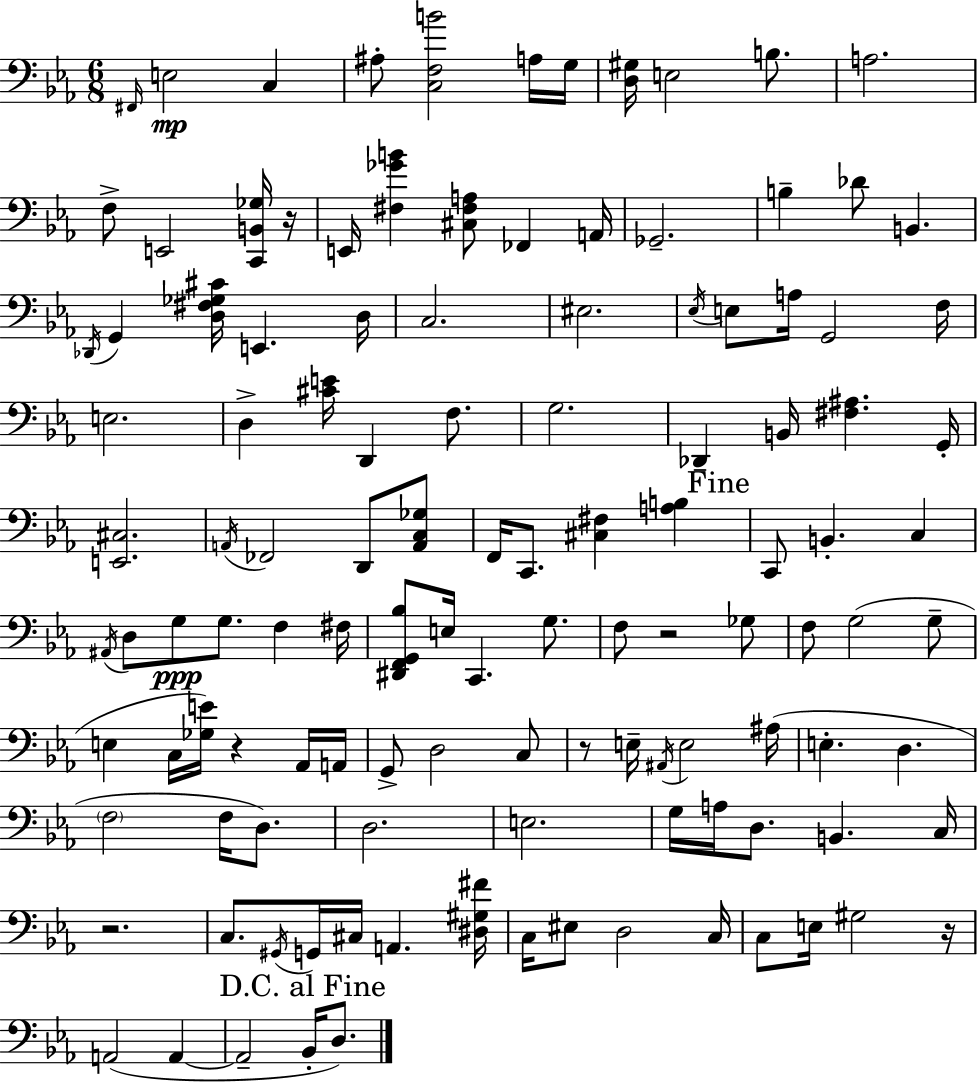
X:1
T:
M:6/8
L:1/8
K:Cm clef=bass
{^F,,/2} !mp!=E,4 C,2 | .^A, [C,F,=B]4 =A,/2 G,/2 | [D,^G,]/2 =E,4 =B,3/2 | =A,6 |
!accent!F, =E,,4 [C,,=B,,_G,]/2 z/2 | =E,,/2 [^F,_G=B]2 [^C,^F,=A,] _F,,2 =A,,/2 | !tenuto!_G,,6 | !tenuto!=B,2 _D =B,,3 |
{/_D,,/2} G,,2 [=D,^F,_G,^C]/2 =E,,3 =D,/2 | C,6 | ^E,6 | {/E,/2} =E, =A,/2 G,,4 F,/2 |
=E,6 | !accent!D,2 [^C=E]/2 D,,2 F,3/2 | G,6 | !tenuto!_D,,2 =B,,/2 [^F,^A,]3 .G,,/2 |
[=E,,^C,]6 | {/=A,,/2} _F,,4 D,, [=A,,C,_G,] | F,,/2 C,,3/2 [^C,^F,]2 [=A,=B,]2 "^Fine"| C,, .=B,,3 C,2 |
{/^A,,/2} D, !ppp!G, G,3/2 F,2 ^F,/2 | [^D,,F,,G,,B,] =E,/2 C,,3 G,3/2 | F, z4 _G, | F, (G,4 !tenuto!G, |
=E,2 C,/2 [_G,=E]/2) z2 A,,/2 =A,,/2 | !accent!G,, D,4 C, | z !tenuto!=E,/2 {/^A,,/2} =E,4 (^A,/2 | .=E,3 D,3 |
F,4 F,/2 D,3/2) | D,6 | =E,6 | G,/2 =A,/2 D,3/2 =B,,3 C,/2 |
z6 | C,3/2 {/^G,,/2} =G,,/2 ^C,/2 =A,,3 [^D,^G,^F]/2 | C,/2 ^E, D,4 C,/2 | C, =E,/2 ^G,4 z/2 |
(=A,,4 =A,,2- | !tenuto!=A,,4 .B,,/2 D,3/2) "^D.C. al Fine"|]